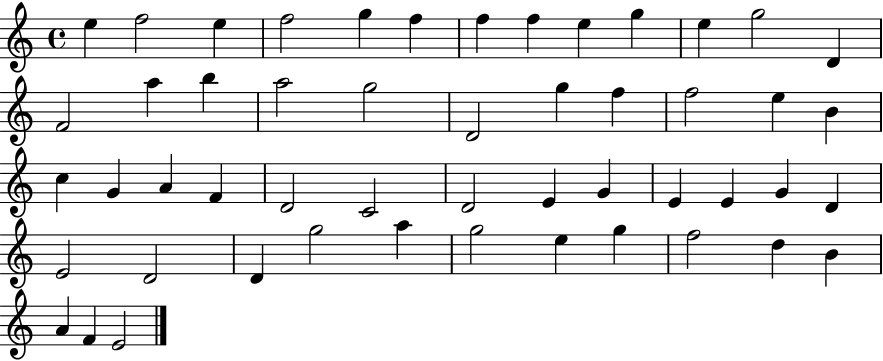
{
  \clef treble
  \time 4/4
  \defaultTimeSignature
  \key c \major
  e''4 f''2 e''4 | f''2 g''4 f''4 | f''4 f''4 e''4 g''4 | e''4 g''2 d'4 | \break f'2 a''4 b''4 | a''2 g''2 | d'2 g''4 f''4 | f''2 e''4 b'4 | \break c''4 g'4 a'4 f'4 | d'2 c'2 | d'2 e'4 g'4 | e'4 e'4 g'4 d'4 | \break e'2 d'2 | d'4 g''2 a''4 | g''2 e''4 g''4 | f''2 d''4 b'4 | \break a'4 f'4 e'2 | \bar "|."
}